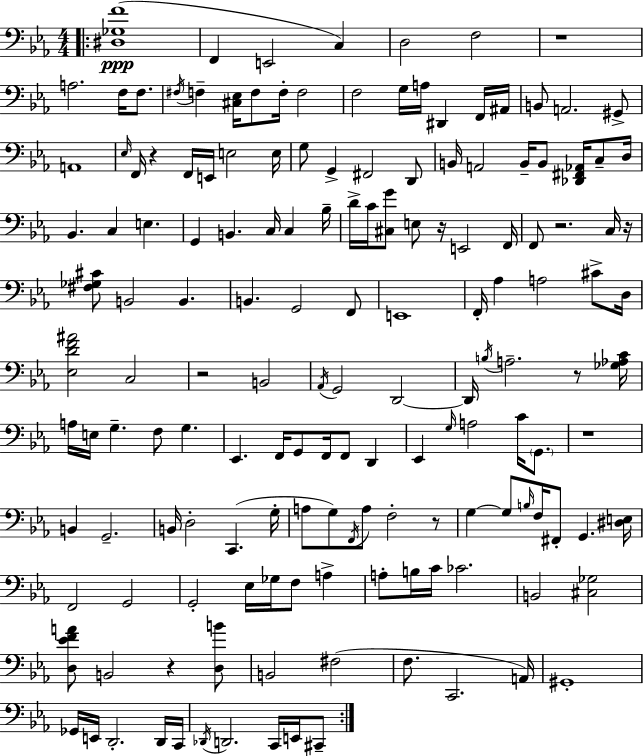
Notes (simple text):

[D#3,Gb3,F4]/w F2/q E2/h C3/q D3/h F3/h R/w A3/h. F3/s F3/e. {F#3/s} F3/q [C#3,Eb3]/s F3/e F3/s F3/h F3/h G3/s A3/s D#2/q F2/s A#2/s B2/e A2/h. G#2/e A2/w {Eb3/s} F2/s R/q F2/s E2/s E3/h E3/s G3/e G2/q F#2/h D2/e B2/s A2/h B2/s B2/e [Db2,F#2,Ab2]/s C3/e D3/s Bb2/q. C3/q E3/q. G2/q B2/q. C3/s C3/q Bb3/s D4/s C4/s [C#3,G4]/e E3/e R/s E2/h F2/s F2/e R/h. C3/s R/s [F#3,Gb3,C#4]/e B2/h B2/q. B2/q. G2/h F2/e E2/w F2/s Ab3/q A3/h C#4/e D3/s [Eb3,D4,F4,A#4]/h C3/h R/h B2/h {Ab2/s} G2/h D2/h D2/s {B3/s} A3/h. R/e [Gb3,Ab3,C4]/s A3/s E3/s G3/q. F3/e G3/q. Eb2/q. F2/s G2/e F2/s F2/e D2/q Eb2/q {G3/s} A3/h C4/s G2/e. R/w B2/q G2/h. B2/s D3/h C2/q. G3/s A3/e G3/e {F2/s} A3/e F3/h R/e G3/q G3/e {B3/s} F3/s F#2/e G2/q. [D#3,E3]/s F2/h G2/h G2/h Eb3/s Gb3/s F3/e A3/q A3/e B3/s C4/s Cb4/h. B2/h [C#3,Gb3]/h [D3,Eb4,F4,A4]/e B2/h R/q [D3,B4]/e B2/h F#3/h F3/e. C2/h. A2/s G#2/w Gb2/s E2/s D2/h. D2/s C2/s {Db2/s} D2/h. C2/s E2/s C#2/e